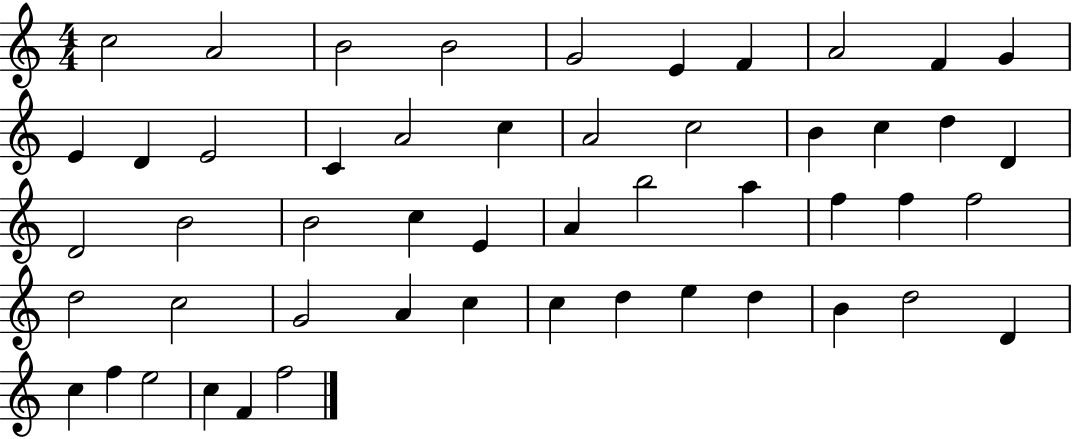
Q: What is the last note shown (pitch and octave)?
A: F5